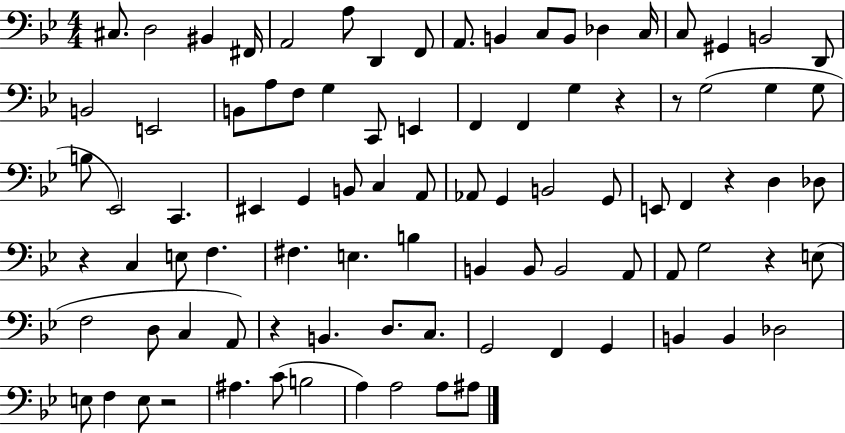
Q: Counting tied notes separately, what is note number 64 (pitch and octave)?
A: C3